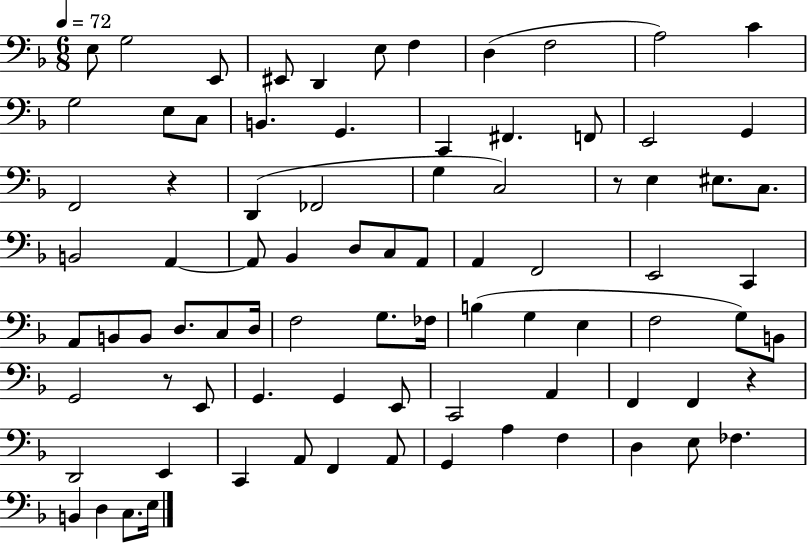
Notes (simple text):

E3/e G3/h E2/e E#2/e D2/q E3/e F3/q D3/q F3/h A3/h C4/q G3/h E3/e C3/e B2/q. G2/q. C2/q F#2/q. F2/e E2/h G2/q F2/h R/q D2/q Fb2/h G3/q C3/h R/e E3/q E#3/e. C3/e. B2/h A2/q A2/e Bb2/q D3/e C3/e A2/e A2/q F2/h E2/h C2/q A2/e B2/e B2/e D3/e. C3/e D3/s F3/h G3/e. Fb3/s B3/q G3/q E3/q F3/h G3/e B2/e G2/h R/e E2/e G2/q. G2/q E2/e C2/h A2/q F2/q F2/q R/q D2/h E2/q C2/q A2/e F2/q A2/e G2/q A3/q F3/q D3/q E3/e Fb3/q. B2/q D3/q C3/e. E3/s